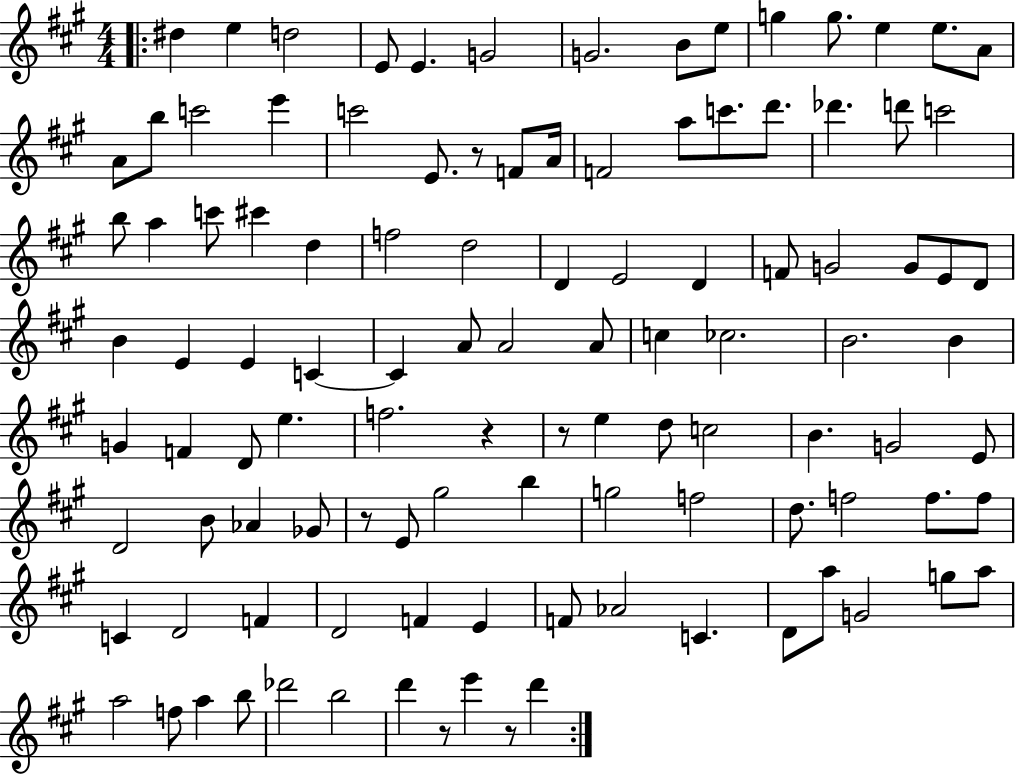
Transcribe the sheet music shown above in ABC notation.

X:1
T:
M:4/4
L:1/8
K:A
|: ^d2 e2 =d4 | E E3 =G4 | =G6 B e | =g2 =g3/2 e2 e3/2 A |
A b =c'4 e'2 | =c'4 E3/2 z =F A/2 | =F4 a =c'3/2 d'3/2 | _d'3 =d' =c'4 |
b a2 =c' ^c'2 d2 | =f4 d4 | D2 E4 D2 | =F =G4 =G E D |
B2 E2 E2 =C2- | =C2 A A4 A | =c2 _c6 | B6 B2 |
=G2 =F2 D e3 | =f6 z2 | z e2 d =c4 | B3 =G4 E |
D4 B _A2 _G | z E g4 b2 | =g4 =f4 | d3/2 =f4 =f3/2 =f |
=C2 D4 =F2 | D4 =F2 E2 | =F _A4 =C3 | D a =G4 =g a |
a4 =f a2 b | _d'4 b4 | d'2 z e'2 z d'2 :|